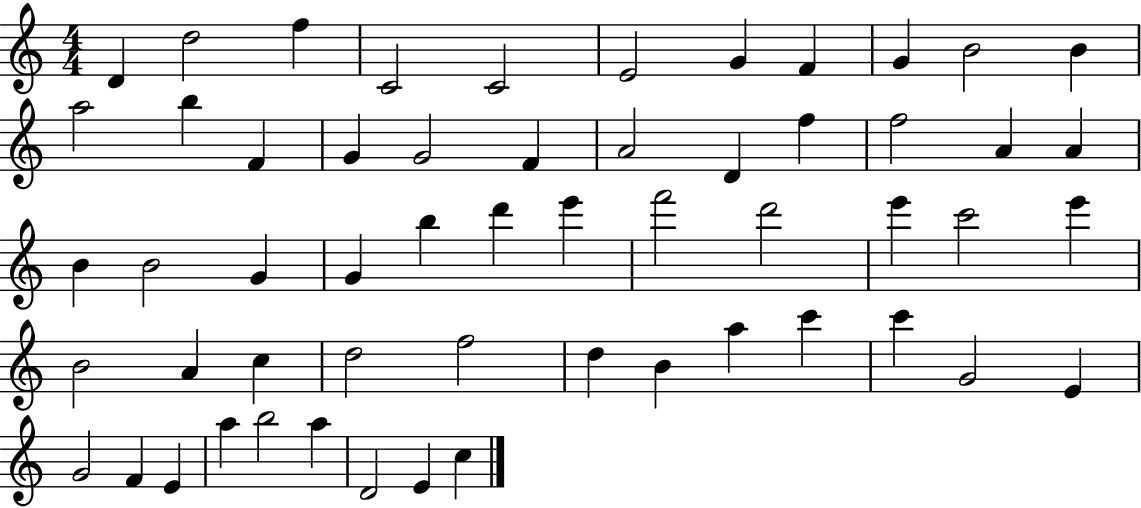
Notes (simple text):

D4/q D5/h F5/q C4/h C4/h E4/h G4/q F4/q G4/q B4/h B4/q A5/h B5/q F4/q G4/q G4/h F4/q A4/h D4/q F5/q F5/h A4/q A4/q B4/q B4/h G4/q G4/q B5/q D6/q E6/q F6/h D6/h E6/q C6/h E6/q B4/h A4/q C5/q D5/h F5/h D5/q B4/q A5/q C6/q C6/q G4/h E4/q G4/h F4/q E4/q A5/q B5/h A5/q D4/h E4/q C5/q